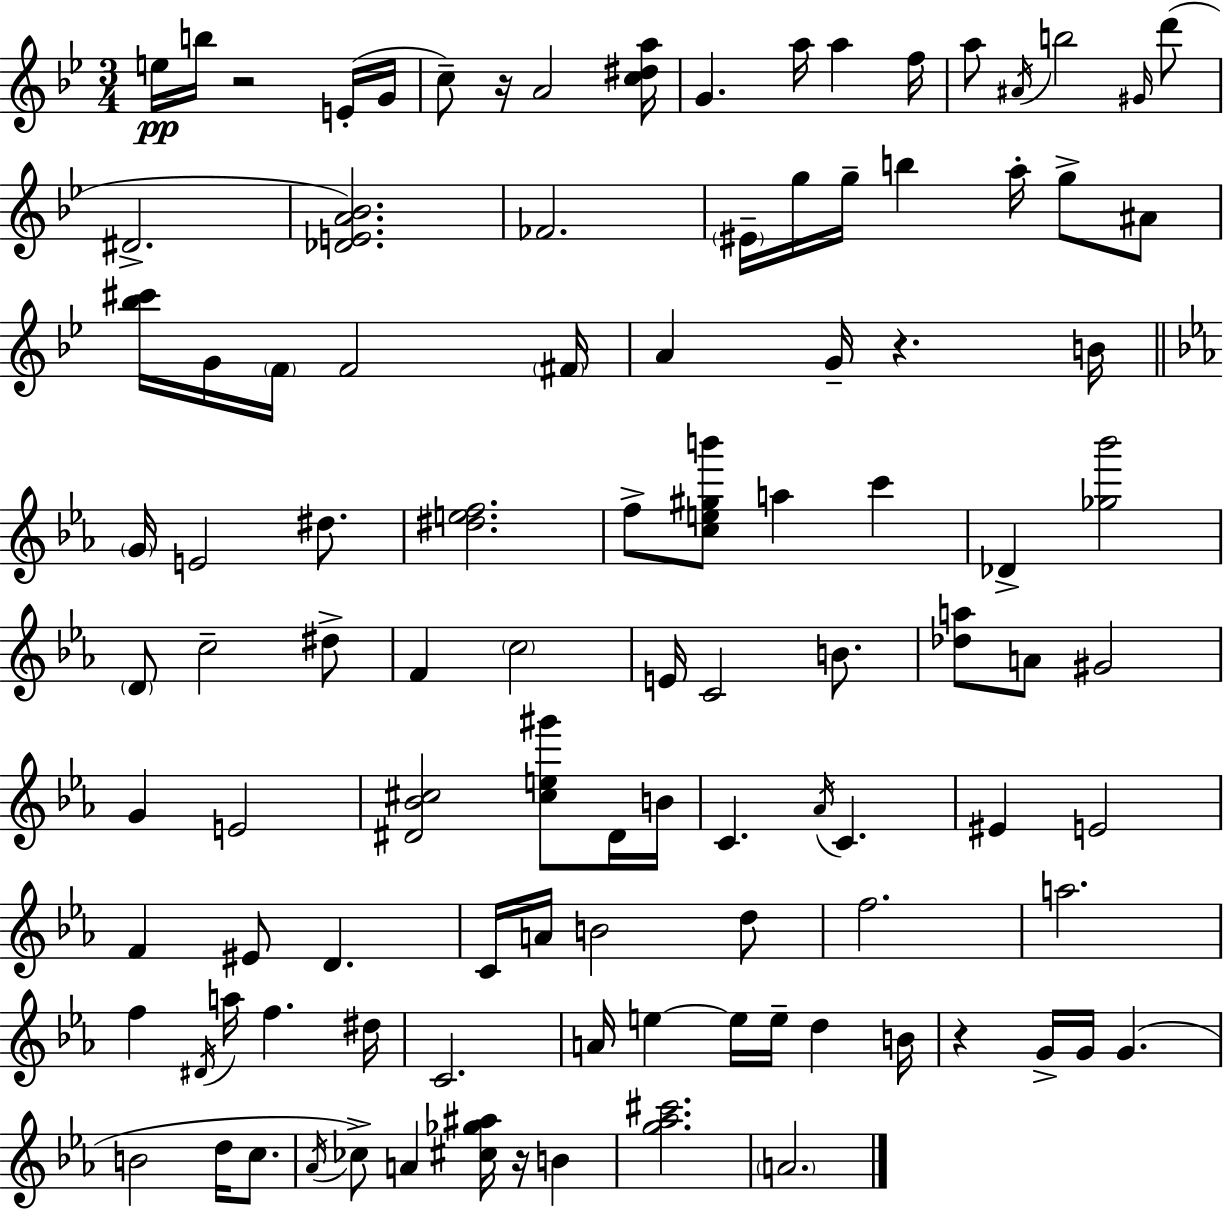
{
  \clef treble
  \numericTimeSignature
  \time 3/4
  \key bes \major
  e''16\pp b''16 r2 e'16-.( g'16 | c''8--) r16 a'2 <c'' dis'' a''>16 | g'4. a''16 a''4 f''16 | a''8 \acciaccatura { ais'16 } b''2 \grace { gis'16 }( d'''8 | \break dis'2.-> | <des' e' a' bes'>2.) | fes'2. | \parenthesize eis'16-- g''16 g''16-- b''4 a''16-. g''8-> ais'8 | \break <bes'' cis'''>16 g'16 \parenthesize f'16 f'2 \parenthesize fis'16 | a'4 g'16-- r4. b'16 | \bar "||" \break \key ees \major \parenthesize g'16 e'2 dis''8. | <dis'' e'' f''>2. | f''8-> <c'' e'' gis'' b'''>8 a''4 c'''4 | des'4-> <ges'' bes'''>2 | \break \parenthesize d'8 c''2-- dis''8-> | f'4 \parenthesize c''2 | e'16 c'2 b'8. | <des'' a''>8 a'8 gis'2 | \break g'4 e'2 | <dis' bes' cis''>2 <cis'' e'' gis'''>8 dis'16 b'16 | c'4. \acciaccatura { aes'16 } c'4. | eis'4 e'2 | \break f'4 eis'8 d'4. | c'16 a'16 b'2 d''8 | f''2. | a''2. | \break f''4 \acciaccatura { dis'16 } a''16 f''4. dis''16 | c'2. | a'16 e''4~ e''16 e''16-- d''4 b'16 | r4 g'16-> g'16 g'4.( | \break b'2 d''16 c''8. | \acciaccatura { aes'16 } ces''8->) a'4 <cis'' ges'' ais''>16 r16 b'4 | <g'' aes'' cis'''>2. | \parenthesize a'2. | \break \bar "|."
}